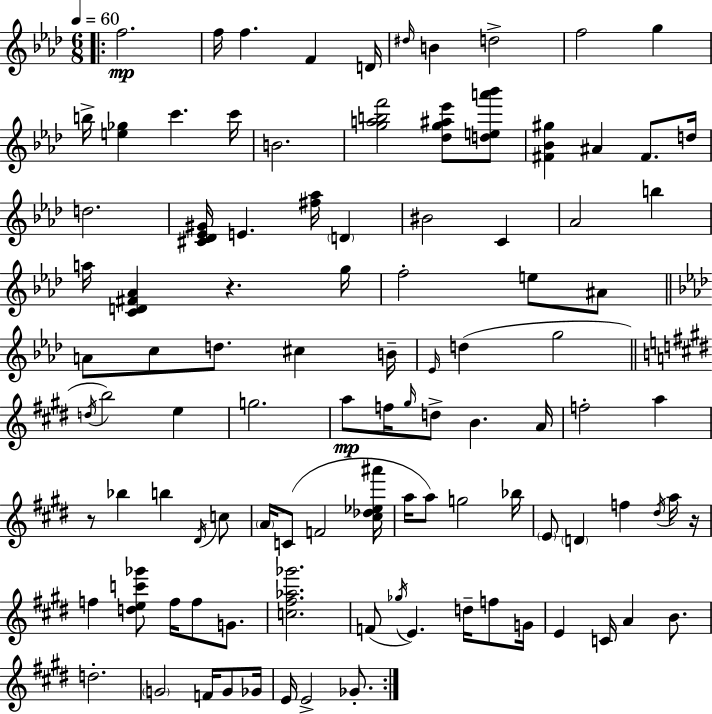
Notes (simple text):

F5/h. F5/s F5/q. F4/q D4/s {D#5/s} B4/q D5/h F5/h G5/q B5/s [E5,Gb5]/q C6/q. C6/s B4/h. [G5,A5,B5,F6]/h [Db5,G5,A#5,Eb6]/e [D5,E5,A6,Bb6]/e [F#4,Bb4,G#5]/q A#4/q F#4/e. D5/s D5/h. [C#4,Db4,Eb4,G#4]/s E4/q. [F#5,Ab5]/s D4/q B#4/h C4/q Ab4/h B5/q A5/s [C4,D4,F#4,Ab4]/q R/q. G5/s F5/h E5/e A#4/e A4/e C5/e D5/e. C#5/q B4/s {Eb4/s} D5/q G5/h {D5/s} B5/h E5/q G5/h. A5/e F5/s {G#5/s} D5/e B4/q. A4/s F5/h A5/q R/e Bb5/q B5/q {D#4/s} C5/e A4/s C4/e F4/h [C#5,Db5,Eb5,A#6]/s A5/s A5/e G5/h Bb5/s E4/e D4/q F5/q {D#5/s} A5/s R/s F5/q [D5,E5,C6,Gb6]/e F5/s F5/e G4/e. [C5,F#5,Ab5,Gb6]/h. F4/e {Gb5/s} E4/q. D5/s F5/e G4/s E4/q C4/s A4/q B4/e. D5/h. G4/h F4/s G4/e Gb4/s E4/s E4/h Gb4/e.